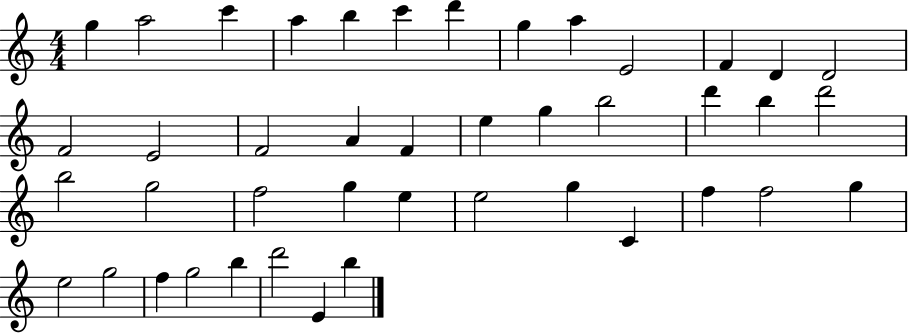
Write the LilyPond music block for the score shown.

{
  \clef treble
  \numericTimeSignature
  \time 4/4
  \key c \major
  g''4 a''2 c'''4 | a''4 b''4 c'''4 d'''4 | g''4 a''4 e'2 | f'4 d'4 d'2 | \break f'2 e'2 | f'2 a'4 f'4 | e''4 g''4 b''2 | d'''4 b''4 d'''2 | \break b''2 g''2 | f''2 g''4 e''4 | e''2 g''4 c'4 | f''4 f''2 g''4 | \break e''2 g''2 | f''4 g''2 b''4 | d'''2 e'4 b''4 | \bar "|."
}